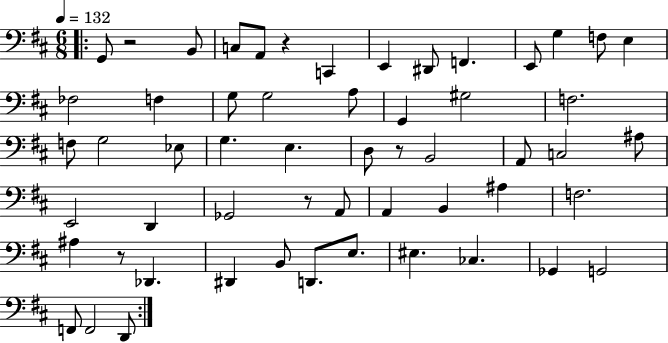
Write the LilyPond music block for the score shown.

{
  \clef bass
  \numericTimeSignature
  \time 6/8
  \key d \major
  \tempo 4 = 132
  \repeat volta 2 { \bar ".|:" g,8 r2 b,8 | c8 a,8 r4 c,4 | e,4 dis,8 f,4. | e,8 g4 f8 e4 | \break fes2 f4 | g8 g2 a8 | g,4 gis2 | f2. | \break f8 g2 ees8 | g4. e4. | d8 r8 b,2 | a,8 c2 ais8 | \break e,2 d,4 | ges,2 r8 a,8 | a,4 b,4 ais4 | f2. | \break ais4 r8 des,4. | dis,4 b,8 d,8. e8. | eis4. ces4. | ges,4 g,2 | \break f,8 f,2 d,8 | }
}